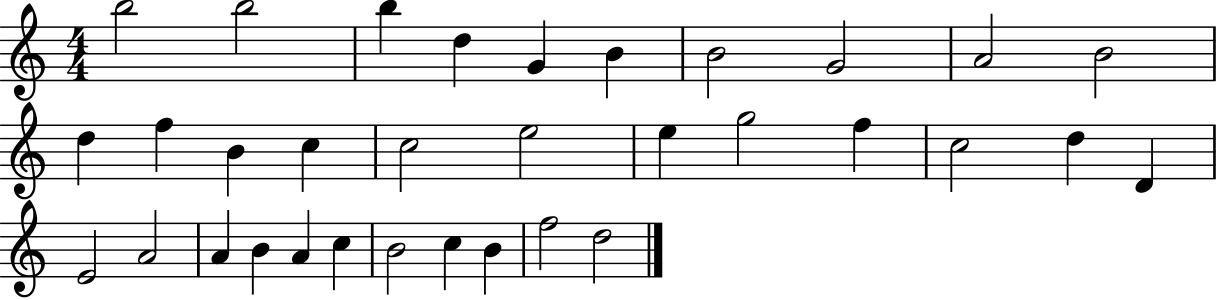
X:1
T:
M:4/4
L:1/8
K:C
b4 b4 | b2 d2 G2 B2 | B4 G4 | A4 B4 |
d2 f2 B2 c2 | c4 e4 | e2 g4 f2 | c4 d2 D2 |
E4 A4 | A2 B2 A2 c2 | B4 c2 B2 | f4 d4 |]